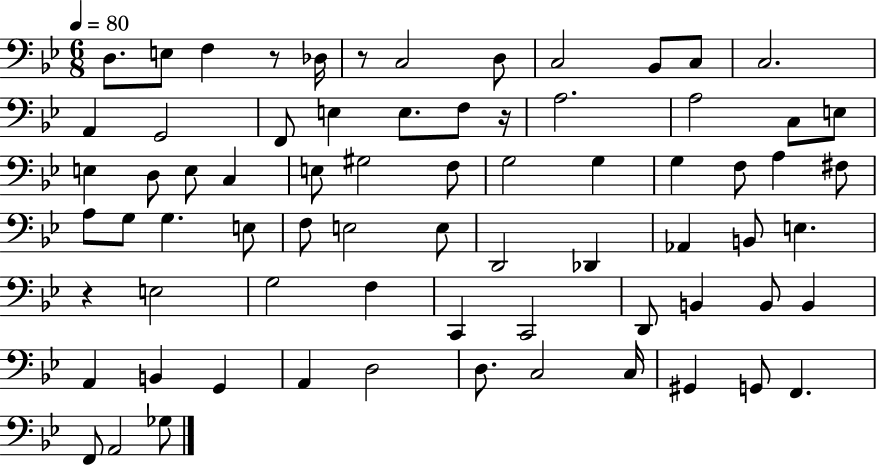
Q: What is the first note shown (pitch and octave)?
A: D3